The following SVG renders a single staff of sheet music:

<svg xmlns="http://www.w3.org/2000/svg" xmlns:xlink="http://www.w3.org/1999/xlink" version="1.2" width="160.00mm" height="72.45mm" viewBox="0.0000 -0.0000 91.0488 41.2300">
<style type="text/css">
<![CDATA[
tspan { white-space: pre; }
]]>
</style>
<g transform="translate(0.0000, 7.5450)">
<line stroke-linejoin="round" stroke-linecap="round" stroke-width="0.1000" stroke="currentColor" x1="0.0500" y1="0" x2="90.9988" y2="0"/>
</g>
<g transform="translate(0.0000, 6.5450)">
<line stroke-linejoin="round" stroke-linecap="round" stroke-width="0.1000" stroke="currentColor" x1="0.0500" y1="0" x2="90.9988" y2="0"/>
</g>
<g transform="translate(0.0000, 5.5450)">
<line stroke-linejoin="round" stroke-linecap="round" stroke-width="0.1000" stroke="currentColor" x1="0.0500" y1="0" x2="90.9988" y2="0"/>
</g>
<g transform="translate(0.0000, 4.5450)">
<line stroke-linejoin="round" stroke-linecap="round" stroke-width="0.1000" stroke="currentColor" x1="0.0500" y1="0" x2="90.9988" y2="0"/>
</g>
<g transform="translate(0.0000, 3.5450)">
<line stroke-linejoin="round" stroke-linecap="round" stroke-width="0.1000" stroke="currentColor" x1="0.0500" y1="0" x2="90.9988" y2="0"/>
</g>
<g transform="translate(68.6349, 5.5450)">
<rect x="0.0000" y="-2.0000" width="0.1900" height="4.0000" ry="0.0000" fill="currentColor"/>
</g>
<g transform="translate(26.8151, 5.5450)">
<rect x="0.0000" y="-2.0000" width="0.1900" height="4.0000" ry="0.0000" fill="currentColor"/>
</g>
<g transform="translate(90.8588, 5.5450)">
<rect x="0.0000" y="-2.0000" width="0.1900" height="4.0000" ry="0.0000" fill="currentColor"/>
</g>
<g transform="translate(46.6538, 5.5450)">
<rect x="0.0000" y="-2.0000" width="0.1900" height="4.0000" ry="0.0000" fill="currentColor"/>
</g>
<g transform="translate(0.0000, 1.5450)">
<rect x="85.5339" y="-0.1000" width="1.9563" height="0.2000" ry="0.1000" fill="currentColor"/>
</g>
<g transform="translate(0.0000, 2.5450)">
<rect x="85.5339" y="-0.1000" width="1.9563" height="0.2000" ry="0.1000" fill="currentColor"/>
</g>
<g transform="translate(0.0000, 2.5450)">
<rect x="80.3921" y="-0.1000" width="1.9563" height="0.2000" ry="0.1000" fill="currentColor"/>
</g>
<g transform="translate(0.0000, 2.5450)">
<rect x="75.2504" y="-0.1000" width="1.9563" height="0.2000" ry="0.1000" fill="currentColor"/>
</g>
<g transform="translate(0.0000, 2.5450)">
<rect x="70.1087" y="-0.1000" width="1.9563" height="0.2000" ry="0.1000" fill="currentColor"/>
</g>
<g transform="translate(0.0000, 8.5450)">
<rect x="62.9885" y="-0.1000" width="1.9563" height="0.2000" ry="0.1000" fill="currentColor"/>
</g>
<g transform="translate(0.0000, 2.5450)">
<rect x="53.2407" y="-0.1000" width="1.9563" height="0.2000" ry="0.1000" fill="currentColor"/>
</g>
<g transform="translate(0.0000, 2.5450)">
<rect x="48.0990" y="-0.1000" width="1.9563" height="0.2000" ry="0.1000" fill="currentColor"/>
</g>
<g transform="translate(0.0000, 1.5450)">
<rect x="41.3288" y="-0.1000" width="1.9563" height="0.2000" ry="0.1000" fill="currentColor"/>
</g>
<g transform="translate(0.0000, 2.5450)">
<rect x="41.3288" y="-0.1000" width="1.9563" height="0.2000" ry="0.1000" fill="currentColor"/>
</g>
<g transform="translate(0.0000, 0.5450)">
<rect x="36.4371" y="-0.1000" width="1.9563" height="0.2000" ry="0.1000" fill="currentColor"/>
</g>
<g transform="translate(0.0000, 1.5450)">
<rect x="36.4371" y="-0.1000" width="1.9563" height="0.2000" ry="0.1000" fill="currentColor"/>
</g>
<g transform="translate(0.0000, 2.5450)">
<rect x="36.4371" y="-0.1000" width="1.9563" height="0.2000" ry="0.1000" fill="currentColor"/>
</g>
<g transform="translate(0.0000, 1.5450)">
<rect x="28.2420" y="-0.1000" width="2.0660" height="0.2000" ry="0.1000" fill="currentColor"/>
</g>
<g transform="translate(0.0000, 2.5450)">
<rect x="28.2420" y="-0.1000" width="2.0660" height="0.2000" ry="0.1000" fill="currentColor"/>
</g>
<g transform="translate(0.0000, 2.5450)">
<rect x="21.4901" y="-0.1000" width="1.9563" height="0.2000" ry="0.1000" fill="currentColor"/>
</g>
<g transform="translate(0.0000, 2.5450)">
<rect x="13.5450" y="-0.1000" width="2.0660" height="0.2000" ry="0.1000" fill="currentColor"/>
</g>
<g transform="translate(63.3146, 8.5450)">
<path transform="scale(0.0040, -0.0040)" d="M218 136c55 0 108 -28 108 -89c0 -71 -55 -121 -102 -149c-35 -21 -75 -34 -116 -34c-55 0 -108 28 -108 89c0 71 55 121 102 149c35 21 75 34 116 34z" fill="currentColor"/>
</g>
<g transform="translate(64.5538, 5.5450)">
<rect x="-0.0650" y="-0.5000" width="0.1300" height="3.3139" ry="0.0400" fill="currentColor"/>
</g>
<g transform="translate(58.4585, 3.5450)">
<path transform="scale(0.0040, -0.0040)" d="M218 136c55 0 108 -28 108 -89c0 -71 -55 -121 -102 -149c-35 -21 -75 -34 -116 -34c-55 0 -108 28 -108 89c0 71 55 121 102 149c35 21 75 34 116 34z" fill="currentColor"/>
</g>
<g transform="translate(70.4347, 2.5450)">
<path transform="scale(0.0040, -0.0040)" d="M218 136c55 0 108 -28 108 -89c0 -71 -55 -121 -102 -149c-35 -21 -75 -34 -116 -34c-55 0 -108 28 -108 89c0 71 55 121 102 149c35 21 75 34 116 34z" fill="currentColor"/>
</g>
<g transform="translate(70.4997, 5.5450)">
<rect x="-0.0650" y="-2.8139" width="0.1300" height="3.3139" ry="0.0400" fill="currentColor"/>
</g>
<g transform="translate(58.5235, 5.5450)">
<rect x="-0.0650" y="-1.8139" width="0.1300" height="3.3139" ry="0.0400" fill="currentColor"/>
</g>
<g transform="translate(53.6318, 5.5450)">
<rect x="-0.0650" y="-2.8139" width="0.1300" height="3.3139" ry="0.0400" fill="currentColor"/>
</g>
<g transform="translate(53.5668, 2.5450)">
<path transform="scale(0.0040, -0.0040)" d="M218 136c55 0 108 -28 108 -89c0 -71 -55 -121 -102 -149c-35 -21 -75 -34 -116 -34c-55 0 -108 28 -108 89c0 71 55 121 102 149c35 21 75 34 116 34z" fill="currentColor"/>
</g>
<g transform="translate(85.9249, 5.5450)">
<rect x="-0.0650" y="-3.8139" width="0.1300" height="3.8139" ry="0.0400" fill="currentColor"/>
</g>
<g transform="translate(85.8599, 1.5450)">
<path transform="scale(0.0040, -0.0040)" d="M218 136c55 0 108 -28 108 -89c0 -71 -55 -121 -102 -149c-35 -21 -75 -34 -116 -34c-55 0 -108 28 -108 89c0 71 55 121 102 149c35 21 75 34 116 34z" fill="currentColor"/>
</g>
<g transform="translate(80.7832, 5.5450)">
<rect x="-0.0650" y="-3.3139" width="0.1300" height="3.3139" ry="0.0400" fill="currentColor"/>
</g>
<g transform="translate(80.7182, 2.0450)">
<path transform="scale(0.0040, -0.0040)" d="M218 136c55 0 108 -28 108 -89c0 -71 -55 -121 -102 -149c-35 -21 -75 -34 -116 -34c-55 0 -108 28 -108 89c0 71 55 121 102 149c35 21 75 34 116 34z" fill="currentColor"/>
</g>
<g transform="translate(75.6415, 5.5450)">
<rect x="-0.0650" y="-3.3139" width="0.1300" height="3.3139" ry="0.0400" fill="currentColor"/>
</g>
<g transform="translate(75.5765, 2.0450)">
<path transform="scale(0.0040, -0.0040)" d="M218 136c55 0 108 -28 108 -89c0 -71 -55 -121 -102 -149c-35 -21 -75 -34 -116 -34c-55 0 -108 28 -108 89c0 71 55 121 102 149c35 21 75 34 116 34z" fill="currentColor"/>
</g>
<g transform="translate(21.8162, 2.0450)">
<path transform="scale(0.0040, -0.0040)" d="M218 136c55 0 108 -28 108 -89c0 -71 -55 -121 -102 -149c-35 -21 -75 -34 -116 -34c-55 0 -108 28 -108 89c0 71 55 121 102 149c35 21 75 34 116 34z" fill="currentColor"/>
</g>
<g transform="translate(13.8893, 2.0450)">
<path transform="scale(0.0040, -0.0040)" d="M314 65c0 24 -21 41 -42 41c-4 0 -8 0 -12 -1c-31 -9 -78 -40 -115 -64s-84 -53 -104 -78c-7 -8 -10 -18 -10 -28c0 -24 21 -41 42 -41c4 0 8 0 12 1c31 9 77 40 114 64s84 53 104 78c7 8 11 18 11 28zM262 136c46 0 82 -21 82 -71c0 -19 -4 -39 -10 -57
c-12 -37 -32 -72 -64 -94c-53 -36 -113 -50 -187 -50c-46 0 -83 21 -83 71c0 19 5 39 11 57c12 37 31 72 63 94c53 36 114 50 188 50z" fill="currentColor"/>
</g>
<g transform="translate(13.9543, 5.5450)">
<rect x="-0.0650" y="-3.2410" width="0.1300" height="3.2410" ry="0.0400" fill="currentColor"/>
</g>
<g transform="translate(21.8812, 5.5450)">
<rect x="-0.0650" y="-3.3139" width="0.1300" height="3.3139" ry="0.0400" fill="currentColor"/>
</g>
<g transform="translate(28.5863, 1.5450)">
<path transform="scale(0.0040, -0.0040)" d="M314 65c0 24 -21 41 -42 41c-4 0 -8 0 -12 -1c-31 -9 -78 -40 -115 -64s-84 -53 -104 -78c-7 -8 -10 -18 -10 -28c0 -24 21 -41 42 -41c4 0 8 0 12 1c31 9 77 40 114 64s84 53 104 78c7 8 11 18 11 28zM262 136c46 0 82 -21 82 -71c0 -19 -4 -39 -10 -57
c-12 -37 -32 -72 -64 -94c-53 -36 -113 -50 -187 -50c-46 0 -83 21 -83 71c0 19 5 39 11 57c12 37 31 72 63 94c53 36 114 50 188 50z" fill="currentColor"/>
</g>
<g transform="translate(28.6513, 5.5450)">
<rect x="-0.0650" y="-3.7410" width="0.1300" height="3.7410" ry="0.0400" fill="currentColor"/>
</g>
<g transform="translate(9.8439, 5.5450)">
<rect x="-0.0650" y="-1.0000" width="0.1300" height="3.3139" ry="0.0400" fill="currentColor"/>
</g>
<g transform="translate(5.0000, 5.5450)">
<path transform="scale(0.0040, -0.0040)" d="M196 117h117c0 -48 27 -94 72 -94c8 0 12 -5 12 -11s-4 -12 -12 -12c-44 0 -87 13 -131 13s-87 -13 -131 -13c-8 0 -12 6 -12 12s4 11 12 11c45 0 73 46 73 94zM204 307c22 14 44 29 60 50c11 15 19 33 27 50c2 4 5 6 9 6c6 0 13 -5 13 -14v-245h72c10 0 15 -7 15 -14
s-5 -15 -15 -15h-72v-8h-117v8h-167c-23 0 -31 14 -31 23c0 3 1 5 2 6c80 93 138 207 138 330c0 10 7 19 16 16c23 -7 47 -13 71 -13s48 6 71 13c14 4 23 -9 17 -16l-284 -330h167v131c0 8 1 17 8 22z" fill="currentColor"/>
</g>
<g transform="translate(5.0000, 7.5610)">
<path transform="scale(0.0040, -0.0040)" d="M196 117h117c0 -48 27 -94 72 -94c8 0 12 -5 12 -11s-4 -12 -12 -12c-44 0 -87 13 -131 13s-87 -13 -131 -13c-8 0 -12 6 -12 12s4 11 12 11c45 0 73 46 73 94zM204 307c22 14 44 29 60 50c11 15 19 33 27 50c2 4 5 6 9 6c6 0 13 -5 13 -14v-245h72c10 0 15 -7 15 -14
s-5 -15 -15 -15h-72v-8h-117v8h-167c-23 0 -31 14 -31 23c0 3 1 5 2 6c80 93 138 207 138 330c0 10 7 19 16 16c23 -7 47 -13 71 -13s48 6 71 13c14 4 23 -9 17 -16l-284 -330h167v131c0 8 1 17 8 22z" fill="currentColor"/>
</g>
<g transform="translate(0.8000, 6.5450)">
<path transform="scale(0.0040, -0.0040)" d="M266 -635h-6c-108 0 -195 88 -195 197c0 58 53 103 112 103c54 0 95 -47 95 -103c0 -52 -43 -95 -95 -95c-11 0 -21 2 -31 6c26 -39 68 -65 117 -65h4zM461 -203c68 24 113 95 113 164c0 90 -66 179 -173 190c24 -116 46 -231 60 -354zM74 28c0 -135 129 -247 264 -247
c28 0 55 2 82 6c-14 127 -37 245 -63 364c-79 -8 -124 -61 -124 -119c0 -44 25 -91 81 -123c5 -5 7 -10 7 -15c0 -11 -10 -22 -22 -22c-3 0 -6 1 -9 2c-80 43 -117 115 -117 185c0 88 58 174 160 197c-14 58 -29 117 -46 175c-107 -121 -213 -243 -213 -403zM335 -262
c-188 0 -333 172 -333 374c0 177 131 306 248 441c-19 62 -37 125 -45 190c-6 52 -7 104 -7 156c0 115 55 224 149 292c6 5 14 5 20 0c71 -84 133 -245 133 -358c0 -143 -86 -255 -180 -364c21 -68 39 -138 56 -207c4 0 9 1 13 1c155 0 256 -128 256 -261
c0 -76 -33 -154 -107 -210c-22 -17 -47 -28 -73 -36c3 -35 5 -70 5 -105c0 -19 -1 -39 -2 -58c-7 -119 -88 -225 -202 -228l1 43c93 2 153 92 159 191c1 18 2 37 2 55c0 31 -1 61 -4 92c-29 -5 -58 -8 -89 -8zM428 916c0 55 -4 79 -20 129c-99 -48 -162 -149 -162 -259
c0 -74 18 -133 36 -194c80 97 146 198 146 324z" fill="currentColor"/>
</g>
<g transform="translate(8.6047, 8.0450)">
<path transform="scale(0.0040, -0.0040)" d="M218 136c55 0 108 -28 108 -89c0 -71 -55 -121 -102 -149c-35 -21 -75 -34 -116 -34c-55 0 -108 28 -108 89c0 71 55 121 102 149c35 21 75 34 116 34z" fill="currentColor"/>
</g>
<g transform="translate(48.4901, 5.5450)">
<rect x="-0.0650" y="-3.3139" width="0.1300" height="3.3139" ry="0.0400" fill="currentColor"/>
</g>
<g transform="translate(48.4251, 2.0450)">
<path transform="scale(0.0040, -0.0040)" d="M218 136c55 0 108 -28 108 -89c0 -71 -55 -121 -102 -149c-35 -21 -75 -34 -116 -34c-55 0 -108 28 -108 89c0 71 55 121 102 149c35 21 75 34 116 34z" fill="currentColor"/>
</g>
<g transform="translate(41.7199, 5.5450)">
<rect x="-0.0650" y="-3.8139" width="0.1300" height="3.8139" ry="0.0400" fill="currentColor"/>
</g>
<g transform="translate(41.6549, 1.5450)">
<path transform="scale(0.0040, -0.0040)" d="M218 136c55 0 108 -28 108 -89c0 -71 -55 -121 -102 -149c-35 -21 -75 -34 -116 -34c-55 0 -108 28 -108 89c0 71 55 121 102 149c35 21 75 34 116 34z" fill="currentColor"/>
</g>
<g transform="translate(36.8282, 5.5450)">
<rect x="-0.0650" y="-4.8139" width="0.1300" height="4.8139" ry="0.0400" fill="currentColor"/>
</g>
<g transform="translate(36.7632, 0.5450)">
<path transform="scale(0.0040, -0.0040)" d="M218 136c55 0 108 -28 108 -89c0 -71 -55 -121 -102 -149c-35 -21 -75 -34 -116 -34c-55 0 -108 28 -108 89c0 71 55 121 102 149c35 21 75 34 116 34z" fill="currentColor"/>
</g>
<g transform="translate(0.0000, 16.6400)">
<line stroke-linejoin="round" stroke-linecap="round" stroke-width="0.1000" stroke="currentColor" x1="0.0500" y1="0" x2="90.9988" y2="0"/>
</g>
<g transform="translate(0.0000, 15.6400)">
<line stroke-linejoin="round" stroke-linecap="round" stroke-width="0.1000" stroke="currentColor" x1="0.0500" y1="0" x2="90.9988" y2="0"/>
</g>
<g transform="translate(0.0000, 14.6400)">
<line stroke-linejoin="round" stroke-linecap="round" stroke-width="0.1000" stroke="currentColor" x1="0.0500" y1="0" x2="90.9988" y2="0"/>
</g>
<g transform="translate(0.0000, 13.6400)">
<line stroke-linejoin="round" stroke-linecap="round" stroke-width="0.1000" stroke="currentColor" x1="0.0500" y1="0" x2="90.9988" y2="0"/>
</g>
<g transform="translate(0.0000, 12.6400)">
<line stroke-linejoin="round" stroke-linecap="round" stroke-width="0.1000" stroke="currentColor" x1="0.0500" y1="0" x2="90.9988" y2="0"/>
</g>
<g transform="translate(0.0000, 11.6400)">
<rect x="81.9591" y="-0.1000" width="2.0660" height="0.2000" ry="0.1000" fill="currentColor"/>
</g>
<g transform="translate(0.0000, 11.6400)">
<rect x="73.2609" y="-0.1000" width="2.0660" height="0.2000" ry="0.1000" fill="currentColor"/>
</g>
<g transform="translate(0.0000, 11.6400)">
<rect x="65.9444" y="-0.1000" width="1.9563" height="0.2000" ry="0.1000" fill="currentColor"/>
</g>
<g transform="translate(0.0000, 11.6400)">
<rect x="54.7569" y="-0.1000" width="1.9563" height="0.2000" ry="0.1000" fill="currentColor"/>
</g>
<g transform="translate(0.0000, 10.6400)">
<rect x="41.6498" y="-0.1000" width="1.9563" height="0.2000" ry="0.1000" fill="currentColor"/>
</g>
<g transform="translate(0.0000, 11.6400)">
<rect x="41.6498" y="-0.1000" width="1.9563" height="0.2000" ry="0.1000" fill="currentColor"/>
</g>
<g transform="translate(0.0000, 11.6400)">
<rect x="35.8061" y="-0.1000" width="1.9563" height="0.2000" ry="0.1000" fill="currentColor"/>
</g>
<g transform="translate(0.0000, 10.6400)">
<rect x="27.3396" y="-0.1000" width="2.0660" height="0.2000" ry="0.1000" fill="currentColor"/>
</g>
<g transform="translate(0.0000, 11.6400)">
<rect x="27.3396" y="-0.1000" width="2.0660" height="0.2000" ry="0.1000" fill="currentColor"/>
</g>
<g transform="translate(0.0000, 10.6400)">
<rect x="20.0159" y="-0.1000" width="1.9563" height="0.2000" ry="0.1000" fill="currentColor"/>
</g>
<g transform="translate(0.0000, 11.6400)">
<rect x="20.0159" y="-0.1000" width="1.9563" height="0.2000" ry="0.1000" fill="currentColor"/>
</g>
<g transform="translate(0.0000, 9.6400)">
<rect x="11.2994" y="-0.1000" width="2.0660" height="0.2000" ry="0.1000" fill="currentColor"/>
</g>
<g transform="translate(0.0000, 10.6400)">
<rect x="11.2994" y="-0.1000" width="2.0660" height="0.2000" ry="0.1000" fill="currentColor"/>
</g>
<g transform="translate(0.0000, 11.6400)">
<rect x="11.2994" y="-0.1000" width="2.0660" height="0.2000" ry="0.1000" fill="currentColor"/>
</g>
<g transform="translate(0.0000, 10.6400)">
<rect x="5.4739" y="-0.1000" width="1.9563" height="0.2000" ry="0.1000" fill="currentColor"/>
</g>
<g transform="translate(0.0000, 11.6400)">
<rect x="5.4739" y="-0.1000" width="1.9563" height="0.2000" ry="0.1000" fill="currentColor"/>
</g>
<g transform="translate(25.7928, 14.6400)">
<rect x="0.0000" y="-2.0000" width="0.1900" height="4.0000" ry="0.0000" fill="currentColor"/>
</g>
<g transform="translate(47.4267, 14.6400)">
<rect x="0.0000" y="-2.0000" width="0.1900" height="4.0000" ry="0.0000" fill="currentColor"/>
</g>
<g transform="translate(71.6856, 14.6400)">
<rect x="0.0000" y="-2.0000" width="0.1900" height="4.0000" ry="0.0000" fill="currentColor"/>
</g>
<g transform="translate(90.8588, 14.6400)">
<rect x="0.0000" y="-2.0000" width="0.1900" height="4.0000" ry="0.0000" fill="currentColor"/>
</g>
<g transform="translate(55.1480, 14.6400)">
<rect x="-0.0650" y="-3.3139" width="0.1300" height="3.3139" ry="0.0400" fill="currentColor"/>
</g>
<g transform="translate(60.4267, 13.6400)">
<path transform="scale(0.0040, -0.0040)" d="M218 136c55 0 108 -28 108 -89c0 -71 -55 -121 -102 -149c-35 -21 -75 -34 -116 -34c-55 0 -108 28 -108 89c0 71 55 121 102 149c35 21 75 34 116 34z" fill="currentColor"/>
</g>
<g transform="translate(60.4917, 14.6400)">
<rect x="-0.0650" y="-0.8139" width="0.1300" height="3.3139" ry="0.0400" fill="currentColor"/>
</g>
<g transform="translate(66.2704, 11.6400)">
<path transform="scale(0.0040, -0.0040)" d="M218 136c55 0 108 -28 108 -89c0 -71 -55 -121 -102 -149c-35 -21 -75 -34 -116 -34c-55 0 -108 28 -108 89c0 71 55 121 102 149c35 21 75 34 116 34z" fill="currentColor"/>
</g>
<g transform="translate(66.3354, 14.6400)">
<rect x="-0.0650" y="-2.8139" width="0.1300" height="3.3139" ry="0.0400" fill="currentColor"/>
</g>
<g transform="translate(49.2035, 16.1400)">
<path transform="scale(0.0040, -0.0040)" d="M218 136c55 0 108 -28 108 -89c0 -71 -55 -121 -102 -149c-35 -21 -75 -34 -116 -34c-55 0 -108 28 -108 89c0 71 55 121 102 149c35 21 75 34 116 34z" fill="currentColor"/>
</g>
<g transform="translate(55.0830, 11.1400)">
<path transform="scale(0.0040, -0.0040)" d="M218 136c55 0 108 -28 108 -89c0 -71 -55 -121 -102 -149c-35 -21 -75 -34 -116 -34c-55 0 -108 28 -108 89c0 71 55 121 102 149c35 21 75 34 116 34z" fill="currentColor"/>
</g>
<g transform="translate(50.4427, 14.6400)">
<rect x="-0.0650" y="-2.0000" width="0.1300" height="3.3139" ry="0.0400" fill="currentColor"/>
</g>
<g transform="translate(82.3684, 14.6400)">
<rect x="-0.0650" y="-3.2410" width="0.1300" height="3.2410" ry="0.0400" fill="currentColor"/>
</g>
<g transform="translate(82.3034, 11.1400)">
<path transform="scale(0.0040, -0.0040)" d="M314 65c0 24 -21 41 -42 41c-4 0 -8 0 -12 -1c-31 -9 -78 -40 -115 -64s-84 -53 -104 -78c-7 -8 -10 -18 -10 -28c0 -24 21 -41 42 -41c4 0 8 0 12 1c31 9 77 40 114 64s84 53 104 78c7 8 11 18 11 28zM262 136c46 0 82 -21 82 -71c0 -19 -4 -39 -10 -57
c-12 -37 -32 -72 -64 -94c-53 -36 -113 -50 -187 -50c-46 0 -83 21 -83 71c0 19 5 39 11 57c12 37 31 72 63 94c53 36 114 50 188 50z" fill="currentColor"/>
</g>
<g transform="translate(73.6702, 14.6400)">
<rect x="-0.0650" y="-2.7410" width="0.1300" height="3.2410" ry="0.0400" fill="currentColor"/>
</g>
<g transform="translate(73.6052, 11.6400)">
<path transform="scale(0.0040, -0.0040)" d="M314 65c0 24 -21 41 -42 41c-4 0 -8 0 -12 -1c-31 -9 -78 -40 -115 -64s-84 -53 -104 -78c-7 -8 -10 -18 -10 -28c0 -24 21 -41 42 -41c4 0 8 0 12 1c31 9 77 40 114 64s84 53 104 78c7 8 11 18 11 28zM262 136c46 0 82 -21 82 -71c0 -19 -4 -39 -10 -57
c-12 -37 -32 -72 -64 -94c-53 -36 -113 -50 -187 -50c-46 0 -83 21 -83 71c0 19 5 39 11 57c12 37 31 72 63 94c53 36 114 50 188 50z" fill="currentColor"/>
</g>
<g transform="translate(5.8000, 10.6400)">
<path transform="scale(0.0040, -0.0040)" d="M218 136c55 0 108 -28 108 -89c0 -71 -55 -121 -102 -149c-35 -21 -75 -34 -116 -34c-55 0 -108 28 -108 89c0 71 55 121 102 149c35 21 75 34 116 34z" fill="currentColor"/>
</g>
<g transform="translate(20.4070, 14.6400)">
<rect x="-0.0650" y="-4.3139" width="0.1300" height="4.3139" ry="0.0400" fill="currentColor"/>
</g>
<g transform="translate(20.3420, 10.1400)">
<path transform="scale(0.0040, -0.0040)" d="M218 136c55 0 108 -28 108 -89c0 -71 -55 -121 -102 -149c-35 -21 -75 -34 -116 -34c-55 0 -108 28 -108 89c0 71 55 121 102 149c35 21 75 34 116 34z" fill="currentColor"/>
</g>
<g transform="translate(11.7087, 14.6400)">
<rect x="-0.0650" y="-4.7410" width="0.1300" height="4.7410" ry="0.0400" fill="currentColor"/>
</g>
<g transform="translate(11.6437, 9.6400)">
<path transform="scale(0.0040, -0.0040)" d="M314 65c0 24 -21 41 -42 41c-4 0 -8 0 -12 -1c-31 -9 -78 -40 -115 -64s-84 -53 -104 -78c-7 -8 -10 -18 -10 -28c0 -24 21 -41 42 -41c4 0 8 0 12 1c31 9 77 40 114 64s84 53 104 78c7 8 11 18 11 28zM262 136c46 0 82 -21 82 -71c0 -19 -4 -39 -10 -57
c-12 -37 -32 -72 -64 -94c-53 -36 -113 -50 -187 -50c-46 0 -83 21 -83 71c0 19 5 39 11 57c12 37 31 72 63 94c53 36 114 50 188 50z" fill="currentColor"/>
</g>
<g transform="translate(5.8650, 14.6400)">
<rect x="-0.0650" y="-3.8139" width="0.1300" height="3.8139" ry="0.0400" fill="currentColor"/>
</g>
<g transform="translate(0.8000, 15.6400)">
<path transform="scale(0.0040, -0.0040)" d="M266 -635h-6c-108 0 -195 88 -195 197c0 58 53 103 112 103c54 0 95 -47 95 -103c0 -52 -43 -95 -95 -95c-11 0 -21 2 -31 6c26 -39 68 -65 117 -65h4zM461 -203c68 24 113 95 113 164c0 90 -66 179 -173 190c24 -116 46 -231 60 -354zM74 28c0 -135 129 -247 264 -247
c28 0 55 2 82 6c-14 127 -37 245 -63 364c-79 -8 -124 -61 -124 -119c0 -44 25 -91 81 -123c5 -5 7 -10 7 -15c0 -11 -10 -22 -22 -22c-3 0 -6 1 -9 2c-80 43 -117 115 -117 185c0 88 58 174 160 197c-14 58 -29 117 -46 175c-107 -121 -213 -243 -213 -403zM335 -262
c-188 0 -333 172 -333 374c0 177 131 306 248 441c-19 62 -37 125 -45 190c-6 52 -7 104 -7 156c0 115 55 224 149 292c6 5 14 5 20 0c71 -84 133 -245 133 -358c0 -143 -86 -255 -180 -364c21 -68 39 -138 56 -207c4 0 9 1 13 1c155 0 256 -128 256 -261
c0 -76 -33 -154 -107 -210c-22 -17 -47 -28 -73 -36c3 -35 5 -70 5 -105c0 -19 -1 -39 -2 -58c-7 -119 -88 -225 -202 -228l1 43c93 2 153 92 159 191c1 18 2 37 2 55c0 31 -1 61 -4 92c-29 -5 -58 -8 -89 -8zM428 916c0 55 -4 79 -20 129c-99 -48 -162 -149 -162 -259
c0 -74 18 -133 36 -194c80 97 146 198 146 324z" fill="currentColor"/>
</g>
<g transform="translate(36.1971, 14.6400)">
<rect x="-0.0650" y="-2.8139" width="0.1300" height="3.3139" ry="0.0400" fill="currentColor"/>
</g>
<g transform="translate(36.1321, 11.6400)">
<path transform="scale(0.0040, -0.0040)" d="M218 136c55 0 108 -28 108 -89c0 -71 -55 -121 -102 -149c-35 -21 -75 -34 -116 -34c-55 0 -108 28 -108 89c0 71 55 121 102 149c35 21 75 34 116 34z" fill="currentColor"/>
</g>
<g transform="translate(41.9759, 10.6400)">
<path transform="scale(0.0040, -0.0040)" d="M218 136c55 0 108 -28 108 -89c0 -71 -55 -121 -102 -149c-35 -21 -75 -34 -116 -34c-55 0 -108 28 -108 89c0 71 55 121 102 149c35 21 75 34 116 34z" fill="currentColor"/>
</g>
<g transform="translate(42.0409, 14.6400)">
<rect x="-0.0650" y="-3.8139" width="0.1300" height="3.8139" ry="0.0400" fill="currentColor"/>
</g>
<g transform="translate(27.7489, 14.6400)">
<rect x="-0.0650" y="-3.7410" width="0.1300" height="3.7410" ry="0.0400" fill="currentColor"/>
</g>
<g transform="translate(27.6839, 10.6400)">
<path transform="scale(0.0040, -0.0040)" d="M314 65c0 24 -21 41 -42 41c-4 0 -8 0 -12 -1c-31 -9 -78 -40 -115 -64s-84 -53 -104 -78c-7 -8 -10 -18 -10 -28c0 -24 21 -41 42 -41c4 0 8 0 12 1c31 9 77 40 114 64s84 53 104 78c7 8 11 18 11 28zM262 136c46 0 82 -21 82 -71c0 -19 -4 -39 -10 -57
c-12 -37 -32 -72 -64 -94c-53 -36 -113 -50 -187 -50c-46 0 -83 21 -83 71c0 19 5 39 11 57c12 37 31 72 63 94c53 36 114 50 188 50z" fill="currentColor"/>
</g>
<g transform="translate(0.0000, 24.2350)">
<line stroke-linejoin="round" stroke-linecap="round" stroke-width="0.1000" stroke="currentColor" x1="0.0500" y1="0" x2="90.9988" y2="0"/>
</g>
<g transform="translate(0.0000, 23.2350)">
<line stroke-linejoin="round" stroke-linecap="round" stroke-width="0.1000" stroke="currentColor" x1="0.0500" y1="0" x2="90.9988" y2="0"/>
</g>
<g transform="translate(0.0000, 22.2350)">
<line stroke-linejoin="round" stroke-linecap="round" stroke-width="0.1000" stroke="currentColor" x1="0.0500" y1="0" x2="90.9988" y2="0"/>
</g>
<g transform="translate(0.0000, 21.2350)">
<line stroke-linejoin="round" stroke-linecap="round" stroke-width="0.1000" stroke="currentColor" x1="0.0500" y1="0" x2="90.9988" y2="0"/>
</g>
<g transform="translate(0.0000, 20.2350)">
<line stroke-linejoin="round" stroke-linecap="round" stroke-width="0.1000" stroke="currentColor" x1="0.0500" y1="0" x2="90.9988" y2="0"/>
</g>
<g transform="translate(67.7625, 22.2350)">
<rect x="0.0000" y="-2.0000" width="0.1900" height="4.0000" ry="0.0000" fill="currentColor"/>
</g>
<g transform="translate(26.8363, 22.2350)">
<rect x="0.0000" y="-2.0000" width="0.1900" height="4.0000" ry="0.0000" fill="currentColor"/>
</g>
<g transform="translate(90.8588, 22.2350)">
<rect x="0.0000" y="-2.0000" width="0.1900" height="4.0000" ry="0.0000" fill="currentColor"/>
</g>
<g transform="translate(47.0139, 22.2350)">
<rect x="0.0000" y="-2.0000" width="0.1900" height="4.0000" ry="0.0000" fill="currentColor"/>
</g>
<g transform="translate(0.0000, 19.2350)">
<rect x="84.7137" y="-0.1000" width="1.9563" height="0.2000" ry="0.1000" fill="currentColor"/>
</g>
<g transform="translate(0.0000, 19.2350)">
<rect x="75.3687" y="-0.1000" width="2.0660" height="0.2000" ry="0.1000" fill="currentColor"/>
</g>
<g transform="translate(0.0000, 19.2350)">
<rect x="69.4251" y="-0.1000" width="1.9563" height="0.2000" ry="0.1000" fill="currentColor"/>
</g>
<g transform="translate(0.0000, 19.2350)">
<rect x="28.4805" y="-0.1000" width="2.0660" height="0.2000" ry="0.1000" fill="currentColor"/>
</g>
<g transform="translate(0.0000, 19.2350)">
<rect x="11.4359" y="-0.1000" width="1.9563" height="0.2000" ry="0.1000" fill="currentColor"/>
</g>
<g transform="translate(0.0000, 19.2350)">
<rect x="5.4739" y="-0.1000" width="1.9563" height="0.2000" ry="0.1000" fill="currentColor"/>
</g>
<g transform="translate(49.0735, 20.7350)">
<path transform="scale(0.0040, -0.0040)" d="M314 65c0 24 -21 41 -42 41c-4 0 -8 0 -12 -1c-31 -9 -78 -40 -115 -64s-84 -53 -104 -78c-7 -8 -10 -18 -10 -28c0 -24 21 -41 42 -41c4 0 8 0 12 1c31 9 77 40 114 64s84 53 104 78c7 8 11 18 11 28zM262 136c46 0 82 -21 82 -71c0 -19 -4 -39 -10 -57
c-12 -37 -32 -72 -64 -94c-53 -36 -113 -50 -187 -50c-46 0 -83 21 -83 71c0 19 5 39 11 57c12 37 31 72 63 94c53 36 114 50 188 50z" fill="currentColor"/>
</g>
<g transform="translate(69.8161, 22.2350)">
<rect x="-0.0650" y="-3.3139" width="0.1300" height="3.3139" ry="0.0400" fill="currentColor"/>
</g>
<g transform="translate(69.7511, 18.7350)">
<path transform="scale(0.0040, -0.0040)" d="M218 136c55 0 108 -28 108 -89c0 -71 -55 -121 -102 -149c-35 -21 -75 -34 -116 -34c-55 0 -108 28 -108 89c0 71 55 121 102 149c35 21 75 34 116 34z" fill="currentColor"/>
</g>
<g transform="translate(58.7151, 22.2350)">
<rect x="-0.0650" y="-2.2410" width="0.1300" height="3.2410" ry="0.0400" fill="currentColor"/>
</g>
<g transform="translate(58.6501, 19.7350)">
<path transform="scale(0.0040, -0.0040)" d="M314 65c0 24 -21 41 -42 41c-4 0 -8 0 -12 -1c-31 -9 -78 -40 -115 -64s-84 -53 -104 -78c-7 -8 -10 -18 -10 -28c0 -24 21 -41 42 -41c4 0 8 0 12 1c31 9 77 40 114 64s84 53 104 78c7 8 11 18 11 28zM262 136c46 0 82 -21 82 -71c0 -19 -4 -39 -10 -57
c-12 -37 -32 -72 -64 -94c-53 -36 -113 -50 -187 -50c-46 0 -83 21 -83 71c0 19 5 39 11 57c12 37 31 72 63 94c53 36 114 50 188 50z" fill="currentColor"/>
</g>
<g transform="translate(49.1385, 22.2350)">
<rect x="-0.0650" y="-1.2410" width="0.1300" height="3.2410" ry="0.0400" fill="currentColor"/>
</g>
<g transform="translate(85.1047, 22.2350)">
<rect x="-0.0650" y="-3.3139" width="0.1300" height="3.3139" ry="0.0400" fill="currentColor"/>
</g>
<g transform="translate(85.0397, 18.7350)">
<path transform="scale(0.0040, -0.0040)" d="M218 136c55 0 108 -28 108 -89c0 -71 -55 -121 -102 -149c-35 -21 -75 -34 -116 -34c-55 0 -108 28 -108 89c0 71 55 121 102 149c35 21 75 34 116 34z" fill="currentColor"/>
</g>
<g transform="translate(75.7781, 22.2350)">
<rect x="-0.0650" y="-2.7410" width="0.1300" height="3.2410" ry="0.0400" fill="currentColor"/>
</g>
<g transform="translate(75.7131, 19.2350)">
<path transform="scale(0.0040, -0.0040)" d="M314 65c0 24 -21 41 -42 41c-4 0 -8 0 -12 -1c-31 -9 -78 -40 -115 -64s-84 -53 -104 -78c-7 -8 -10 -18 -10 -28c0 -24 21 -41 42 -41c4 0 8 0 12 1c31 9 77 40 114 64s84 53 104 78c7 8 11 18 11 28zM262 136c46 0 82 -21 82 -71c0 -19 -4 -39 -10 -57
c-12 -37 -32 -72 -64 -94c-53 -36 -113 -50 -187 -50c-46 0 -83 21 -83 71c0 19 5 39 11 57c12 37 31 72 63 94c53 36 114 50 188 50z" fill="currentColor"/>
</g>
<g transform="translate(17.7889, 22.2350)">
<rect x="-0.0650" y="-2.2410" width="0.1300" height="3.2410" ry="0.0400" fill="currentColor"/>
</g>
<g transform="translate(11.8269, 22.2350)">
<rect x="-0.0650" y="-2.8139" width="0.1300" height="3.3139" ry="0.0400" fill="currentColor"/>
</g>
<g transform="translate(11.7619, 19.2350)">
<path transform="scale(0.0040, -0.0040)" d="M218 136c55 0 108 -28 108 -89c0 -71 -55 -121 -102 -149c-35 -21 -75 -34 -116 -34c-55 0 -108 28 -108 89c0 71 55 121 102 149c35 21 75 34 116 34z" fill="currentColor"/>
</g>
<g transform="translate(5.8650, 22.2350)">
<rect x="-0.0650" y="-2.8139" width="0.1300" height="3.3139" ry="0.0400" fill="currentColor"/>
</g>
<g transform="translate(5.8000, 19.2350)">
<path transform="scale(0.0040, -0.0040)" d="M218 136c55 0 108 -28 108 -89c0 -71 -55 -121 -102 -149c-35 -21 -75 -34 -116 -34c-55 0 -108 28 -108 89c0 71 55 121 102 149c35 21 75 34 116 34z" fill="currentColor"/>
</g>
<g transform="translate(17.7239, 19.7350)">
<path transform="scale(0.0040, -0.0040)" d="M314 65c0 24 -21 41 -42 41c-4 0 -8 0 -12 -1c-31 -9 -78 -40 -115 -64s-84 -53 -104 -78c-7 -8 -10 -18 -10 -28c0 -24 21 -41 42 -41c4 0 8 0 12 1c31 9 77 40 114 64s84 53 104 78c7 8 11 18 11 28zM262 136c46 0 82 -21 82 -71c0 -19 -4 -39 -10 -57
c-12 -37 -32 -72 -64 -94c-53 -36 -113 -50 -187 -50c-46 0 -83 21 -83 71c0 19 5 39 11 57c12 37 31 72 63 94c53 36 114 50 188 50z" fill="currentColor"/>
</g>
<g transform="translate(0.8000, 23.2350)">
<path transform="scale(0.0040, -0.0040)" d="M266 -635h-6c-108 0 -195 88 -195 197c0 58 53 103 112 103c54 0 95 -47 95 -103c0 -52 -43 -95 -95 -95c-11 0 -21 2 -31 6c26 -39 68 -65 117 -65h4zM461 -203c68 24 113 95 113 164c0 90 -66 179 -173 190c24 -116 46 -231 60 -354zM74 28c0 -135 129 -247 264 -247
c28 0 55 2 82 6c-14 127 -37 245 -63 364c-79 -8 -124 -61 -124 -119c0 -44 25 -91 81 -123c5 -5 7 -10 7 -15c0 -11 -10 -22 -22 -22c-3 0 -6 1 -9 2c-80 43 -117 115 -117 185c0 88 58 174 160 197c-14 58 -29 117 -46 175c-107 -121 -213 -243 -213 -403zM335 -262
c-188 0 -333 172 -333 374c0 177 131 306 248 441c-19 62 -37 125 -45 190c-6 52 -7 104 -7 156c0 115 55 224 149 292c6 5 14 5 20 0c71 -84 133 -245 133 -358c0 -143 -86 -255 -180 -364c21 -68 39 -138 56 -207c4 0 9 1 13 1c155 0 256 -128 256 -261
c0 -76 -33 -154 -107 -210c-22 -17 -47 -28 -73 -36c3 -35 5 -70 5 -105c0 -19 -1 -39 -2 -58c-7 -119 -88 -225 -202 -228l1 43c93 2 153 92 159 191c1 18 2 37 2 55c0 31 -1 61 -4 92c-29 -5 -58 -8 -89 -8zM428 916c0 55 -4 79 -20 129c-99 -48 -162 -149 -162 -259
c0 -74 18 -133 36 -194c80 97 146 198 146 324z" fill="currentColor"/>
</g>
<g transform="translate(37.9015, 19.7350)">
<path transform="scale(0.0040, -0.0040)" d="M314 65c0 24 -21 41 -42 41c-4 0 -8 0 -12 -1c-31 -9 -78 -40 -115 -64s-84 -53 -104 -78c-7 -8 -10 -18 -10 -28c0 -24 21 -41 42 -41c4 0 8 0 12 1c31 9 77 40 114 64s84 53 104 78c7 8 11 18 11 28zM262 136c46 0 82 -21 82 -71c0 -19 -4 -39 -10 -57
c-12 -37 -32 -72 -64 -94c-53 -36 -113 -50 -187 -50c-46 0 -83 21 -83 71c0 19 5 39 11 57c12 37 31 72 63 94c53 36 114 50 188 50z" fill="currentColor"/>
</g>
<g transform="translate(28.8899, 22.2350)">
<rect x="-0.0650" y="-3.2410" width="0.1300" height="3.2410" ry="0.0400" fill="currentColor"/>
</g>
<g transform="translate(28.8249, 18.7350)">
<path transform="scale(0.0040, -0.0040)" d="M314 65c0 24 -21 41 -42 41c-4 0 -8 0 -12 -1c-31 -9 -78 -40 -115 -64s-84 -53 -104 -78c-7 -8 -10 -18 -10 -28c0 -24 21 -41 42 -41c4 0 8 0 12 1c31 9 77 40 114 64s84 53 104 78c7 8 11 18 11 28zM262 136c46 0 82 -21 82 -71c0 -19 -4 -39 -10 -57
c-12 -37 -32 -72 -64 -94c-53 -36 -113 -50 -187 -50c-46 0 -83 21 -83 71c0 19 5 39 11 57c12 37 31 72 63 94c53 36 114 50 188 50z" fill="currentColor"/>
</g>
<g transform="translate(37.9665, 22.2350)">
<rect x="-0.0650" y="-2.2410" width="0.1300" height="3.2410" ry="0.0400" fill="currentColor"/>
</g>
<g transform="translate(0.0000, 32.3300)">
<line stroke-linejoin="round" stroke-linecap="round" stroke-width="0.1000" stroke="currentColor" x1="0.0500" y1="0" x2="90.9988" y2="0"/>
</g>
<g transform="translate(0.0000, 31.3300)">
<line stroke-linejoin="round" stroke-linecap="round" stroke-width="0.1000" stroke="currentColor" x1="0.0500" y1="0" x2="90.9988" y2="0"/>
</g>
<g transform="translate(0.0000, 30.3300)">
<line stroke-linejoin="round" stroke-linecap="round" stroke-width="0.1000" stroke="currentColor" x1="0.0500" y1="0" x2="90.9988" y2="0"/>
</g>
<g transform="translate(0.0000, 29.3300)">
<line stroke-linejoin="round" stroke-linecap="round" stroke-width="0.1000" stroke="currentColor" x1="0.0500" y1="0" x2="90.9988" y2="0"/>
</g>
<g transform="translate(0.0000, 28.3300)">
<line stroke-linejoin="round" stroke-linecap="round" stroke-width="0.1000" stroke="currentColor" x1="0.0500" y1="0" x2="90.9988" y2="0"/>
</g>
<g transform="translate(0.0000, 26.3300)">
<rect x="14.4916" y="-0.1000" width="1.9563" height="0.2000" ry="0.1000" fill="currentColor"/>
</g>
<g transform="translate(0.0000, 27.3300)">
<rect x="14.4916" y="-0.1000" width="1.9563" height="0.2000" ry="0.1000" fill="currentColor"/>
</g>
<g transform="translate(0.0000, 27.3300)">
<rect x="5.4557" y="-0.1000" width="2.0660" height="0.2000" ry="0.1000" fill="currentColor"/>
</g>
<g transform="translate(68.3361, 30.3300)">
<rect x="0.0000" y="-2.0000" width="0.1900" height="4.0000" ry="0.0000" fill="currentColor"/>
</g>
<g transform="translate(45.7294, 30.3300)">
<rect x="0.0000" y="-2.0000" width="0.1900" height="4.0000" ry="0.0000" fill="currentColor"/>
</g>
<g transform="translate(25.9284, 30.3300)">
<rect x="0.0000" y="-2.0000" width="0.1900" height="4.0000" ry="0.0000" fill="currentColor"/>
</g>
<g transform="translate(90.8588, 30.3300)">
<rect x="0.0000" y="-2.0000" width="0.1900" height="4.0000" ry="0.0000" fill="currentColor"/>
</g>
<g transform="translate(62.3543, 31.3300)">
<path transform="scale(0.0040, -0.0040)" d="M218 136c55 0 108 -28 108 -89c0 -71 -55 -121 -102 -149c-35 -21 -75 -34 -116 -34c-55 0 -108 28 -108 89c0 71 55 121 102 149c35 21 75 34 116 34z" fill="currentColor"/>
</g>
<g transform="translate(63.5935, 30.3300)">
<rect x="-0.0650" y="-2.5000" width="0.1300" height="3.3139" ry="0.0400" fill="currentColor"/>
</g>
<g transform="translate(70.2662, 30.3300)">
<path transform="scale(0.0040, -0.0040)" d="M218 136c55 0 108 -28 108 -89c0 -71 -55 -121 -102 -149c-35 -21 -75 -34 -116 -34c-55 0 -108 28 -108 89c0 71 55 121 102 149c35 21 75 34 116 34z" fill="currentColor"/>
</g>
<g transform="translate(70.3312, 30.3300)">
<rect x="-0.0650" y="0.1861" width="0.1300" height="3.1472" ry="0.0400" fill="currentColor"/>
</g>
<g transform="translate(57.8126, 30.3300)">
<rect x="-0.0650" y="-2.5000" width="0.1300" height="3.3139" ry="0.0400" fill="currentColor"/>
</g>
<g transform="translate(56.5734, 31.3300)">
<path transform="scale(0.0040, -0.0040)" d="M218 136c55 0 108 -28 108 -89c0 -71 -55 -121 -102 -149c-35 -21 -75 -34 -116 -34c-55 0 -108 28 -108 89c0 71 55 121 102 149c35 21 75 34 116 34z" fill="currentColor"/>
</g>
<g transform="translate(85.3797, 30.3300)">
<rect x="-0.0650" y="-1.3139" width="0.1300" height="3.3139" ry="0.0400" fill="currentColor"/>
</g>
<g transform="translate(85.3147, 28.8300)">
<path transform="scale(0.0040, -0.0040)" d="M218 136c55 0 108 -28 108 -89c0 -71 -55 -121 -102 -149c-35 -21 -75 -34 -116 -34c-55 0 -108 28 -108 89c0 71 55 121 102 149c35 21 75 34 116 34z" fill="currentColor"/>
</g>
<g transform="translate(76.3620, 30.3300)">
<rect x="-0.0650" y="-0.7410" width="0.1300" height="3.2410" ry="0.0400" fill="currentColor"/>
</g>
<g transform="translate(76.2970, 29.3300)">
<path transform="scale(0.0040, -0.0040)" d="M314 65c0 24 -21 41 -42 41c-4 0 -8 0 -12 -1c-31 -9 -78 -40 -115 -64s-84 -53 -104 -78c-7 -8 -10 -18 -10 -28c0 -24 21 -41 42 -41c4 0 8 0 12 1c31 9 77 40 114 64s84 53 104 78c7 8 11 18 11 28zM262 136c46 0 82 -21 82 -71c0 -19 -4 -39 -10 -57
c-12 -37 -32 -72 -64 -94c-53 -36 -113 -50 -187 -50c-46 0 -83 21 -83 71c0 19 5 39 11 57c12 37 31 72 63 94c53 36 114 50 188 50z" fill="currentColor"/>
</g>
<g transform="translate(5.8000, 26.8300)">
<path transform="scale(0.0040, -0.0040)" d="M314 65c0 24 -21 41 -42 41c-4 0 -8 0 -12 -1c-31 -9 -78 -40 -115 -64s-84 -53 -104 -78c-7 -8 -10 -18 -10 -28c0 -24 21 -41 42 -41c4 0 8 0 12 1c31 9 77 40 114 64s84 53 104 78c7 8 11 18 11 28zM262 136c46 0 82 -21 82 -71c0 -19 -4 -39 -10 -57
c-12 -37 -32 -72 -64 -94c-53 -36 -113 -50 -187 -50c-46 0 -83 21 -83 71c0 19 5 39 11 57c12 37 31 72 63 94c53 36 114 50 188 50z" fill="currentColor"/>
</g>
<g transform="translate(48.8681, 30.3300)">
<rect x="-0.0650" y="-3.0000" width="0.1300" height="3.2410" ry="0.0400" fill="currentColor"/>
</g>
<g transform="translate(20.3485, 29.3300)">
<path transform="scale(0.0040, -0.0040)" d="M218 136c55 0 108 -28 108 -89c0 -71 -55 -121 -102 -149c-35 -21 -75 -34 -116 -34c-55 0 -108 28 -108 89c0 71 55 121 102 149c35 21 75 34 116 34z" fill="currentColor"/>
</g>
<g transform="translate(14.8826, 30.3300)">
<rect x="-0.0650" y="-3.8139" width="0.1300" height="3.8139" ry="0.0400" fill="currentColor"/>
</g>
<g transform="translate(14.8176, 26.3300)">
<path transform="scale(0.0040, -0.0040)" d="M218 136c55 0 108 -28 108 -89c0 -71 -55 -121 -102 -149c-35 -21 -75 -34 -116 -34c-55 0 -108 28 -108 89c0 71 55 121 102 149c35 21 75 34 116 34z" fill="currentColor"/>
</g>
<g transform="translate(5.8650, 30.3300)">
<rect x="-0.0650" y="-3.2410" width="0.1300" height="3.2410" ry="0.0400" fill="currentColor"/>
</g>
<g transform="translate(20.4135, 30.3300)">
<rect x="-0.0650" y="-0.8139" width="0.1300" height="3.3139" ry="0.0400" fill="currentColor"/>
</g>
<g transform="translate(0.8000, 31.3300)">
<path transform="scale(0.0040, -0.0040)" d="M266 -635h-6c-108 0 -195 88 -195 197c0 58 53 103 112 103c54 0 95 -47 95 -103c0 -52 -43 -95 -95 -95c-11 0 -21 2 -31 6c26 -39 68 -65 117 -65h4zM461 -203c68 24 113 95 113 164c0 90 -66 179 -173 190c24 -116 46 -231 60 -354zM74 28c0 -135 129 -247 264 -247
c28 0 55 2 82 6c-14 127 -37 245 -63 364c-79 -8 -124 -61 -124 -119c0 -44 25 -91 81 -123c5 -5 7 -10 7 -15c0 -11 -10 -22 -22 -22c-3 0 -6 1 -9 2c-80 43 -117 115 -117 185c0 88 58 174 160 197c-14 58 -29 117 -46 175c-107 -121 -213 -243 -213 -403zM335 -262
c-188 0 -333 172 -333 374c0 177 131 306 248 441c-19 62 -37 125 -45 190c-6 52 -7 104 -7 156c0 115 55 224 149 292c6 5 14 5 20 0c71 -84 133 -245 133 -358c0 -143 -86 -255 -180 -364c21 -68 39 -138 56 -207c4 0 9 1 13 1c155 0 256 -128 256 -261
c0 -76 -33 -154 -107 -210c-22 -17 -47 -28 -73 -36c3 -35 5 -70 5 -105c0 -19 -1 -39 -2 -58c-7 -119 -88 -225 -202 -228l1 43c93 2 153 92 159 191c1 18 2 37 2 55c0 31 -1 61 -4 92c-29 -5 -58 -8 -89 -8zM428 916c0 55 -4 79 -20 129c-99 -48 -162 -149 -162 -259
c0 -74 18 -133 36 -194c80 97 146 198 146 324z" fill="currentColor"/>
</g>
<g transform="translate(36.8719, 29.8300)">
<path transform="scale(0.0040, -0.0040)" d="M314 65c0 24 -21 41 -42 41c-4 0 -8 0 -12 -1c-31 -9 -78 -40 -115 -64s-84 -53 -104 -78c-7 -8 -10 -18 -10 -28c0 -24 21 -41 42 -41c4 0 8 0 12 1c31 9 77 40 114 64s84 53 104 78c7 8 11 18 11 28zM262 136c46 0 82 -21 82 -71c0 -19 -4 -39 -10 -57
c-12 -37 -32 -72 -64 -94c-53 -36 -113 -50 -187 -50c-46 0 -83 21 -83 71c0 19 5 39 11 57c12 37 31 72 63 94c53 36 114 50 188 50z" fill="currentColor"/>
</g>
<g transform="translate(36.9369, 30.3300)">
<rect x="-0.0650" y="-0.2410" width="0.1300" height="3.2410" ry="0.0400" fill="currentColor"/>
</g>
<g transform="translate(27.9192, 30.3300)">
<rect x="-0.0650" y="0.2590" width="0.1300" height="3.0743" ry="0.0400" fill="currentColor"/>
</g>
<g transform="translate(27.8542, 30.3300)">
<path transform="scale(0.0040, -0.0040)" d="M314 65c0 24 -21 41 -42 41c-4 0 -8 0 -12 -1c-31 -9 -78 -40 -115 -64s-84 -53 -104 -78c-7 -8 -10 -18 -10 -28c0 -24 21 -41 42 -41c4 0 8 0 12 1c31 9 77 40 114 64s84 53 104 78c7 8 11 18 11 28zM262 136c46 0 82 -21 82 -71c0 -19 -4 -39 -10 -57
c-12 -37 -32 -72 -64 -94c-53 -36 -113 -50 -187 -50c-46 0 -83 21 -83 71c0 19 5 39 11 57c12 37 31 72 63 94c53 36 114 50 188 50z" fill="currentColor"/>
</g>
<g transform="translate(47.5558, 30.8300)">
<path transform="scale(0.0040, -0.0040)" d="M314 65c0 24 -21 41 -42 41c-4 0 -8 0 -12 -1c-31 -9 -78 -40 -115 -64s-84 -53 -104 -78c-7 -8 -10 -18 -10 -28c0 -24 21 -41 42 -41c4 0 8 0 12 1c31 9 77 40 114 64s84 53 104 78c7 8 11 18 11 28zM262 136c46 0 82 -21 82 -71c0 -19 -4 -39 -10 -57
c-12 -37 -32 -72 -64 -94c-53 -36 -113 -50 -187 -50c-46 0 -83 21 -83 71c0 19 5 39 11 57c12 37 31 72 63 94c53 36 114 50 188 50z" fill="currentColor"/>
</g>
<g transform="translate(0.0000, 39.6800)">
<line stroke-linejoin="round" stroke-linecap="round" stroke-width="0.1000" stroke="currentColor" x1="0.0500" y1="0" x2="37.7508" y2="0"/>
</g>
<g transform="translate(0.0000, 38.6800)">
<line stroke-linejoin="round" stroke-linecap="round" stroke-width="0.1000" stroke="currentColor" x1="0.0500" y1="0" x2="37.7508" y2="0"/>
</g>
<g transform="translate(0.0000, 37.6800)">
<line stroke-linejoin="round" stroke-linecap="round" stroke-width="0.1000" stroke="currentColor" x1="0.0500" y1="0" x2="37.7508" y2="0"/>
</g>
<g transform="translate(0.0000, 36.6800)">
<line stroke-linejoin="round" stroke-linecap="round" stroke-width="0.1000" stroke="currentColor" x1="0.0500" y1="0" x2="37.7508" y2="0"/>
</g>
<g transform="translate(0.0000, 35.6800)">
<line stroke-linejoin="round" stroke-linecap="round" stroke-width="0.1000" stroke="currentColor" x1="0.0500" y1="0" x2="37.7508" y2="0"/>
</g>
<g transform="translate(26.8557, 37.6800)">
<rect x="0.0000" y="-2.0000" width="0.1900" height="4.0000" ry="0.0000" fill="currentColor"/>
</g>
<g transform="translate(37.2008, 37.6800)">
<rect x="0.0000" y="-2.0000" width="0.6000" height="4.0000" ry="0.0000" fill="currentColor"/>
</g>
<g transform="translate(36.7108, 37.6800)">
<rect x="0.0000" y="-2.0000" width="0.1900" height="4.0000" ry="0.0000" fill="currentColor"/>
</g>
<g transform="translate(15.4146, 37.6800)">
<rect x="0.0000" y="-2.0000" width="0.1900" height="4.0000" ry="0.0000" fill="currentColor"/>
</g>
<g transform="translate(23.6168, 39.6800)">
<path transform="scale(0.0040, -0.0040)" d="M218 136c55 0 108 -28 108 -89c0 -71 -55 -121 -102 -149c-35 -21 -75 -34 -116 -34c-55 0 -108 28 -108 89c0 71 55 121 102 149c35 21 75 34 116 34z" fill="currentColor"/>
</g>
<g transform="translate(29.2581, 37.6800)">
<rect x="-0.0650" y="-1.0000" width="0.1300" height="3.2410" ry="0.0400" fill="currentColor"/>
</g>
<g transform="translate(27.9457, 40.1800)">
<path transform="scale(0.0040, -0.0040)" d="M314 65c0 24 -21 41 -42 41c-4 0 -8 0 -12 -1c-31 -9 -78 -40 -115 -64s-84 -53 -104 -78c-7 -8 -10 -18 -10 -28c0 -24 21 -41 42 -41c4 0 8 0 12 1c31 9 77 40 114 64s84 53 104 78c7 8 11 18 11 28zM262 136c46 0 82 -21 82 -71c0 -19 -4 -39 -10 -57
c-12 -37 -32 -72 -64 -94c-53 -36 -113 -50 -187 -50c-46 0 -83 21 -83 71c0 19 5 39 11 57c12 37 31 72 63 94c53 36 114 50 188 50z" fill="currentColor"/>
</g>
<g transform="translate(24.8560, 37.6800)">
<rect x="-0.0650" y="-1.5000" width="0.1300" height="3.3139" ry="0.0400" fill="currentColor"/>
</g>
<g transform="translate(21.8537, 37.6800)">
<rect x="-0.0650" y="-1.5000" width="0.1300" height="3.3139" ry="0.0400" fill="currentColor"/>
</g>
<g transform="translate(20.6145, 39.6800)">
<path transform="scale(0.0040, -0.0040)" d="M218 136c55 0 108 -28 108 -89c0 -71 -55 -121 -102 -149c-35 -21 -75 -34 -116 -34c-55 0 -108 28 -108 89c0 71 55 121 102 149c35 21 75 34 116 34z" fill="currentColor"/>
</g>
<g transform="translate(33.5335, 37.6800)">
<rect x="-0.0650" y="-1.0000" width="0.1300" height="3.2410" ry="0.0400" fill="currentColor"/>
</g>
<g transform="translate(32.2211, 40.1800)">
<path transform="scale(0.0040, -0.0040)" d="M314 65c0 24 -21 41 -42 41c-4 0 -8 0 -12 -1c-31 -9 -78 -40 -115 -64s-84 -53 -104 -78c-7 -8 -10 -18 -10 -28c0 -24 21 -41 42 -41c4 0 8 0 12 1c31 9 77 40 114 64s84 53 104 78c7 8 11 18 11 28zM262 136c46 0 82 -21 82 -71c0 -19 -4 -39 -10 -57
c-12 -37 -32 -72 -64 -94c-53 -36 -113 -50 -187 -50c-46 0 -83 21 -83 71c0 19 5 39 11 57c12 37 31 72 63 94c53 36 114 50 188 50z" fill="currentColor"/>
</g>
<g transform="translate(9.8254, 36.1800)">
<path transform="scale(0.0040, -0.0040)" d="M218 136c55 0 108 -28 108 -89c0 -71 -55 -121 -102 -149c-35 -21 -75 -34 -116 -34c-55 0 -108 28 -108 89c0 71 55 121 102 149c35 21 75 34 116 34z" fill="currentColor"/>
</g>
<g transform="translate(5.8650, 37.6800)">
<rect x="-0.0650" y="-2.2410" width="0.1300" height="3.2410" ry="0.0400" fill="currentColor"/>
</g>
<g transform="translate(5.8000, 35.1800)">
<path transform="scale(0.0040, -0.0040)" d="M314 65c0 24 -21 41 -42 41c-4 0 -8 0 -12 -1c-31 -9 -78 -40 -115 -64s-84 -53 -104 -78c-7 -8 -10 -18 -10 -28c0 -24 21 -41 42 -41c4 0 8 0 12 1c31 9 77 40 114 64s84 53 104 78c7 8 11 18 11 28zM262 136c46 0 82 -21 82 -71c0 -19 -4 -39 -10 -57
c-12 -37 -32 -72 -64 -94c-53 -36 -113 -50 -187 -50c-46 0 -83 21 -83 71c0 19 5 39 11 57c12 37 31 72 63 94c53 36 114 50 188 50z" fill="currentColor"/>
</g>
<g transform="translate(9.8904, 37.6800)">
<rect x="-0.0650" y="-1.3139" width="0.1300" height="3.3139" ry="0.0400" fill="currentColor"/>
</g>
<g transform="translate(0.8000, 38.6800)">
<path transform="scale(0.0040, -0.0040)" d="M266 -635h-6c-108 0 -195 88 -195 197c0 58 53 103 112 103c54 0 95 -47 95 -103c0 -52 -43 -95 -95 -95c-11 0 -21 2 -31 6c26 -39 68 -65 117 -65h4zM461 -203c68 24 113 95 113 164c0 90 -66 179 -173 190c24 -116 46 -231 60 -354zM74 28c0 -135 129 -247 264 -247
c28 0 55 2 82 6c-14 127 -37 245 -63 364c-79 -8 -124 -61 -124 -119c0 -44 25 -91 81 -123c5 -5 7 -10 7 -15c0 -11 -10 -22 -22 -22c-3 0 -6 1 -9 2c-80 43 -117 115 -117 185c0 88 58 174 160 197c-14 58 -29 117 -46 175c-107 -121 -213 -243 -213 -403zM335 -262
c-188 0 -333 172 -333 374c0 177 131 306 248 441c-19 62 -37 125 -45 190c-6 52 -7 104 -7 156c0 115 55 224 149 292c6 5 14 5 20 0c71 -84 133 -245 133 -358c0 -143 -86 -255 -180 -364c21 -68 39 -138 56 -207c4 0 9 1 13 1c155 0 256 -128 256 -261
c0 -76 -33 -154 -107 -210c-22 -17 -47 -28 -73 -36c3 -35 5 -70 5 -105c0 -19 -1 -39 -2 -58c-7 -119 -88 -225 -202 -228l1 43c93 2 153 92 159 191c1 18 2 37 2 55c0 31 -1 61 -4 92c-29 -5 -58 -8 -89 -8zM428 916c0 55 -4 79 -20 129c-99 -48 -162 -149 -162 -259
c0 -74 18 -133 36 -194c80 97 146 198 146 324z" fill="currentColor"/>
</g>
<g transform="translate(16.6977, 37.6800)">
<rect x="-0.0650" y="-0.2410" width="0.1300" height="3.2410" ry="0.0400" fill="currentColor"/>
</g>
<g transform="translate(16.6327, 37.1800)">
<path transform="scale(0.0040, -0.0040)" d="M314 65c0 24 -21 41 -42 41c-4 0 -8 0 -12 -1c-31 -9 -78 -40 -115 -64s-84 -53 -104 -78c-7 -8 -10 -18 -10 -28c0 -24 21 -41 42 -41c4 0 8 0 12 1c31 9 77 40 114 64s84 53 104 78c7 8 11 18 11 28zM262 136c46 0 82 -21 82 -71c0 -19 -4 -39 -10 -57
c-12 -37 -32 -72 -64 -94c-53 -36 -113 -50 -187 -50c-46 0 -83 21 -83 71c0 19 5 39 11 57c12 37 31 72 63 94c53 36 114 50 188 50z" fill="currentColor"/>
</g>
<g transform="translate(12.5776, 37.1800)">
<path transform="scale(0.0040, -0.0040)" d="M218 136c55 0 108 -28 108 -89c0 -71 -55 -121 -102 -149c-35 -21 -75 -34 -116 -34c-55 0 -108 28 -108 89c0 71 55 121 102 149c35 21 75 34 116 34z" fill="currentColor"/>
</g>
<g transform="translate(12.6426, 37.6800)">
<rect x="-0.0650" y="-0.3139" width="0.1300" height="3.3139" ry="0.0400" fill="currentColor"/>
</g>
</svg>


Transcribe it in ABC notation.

X:1
T:
M:4/4
L:1/8
K:C
D2 b4 b2 | c'4 e'2 c'2 | b2 a2 f2 C2 | a2 b2 b2 c'2 |
c'2 e'4 d'2 | c'4 a2 c'2 | F2 b2 d2 a2 | a4 b4 |
a2 a2 g4 | b4 g4 | e4 g4 | b2 a4 b2 |
b4 c'2 d2 | B4 c4 | A4 G2 G2 | B2 d4 e2 |
g4 e2 c2 | c4 E2 E2 | D4 D4 |]